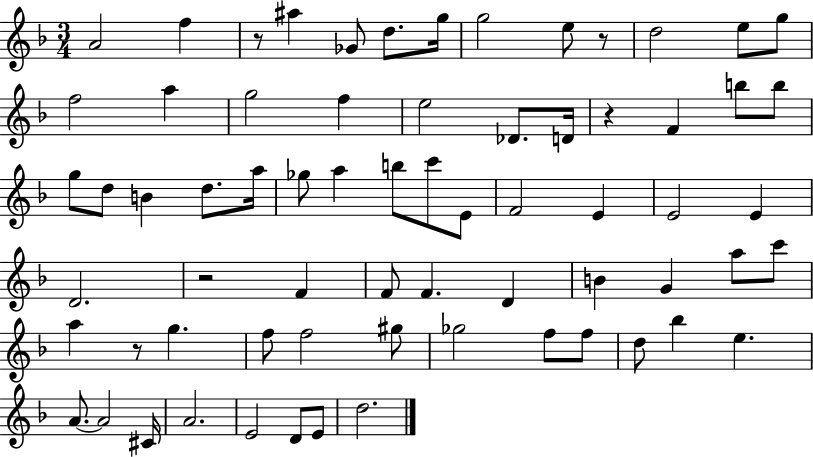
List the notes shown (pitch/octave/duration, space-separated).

A4/h F5/q R/e A#5/q Gb4/e D5/e. G5/s G5/h E5/e R/e D5/h E5/e G5/e F5/h A5/q G5/h F5/q E5/h Db4/e. D4/s R/q F4/q B5/e B5/e G5/e D5/e B4/q D5/e. A5/s Gb5/e A5/q B5/e C6/e E4/e F4/h E4/q E4/h E4/q D4/h. R/h F4/q F4/e F4/q. D4/q B4/q G4/q A5/e C6/e A5/q R/e G5/q. F5/e F5/h G#5/e Gb5/h F5/e F5/e D5/e Bb5/q E5/q. A4/e. A4/h C#4/s A4/h. E4/h D4/e E4/e D5/h.